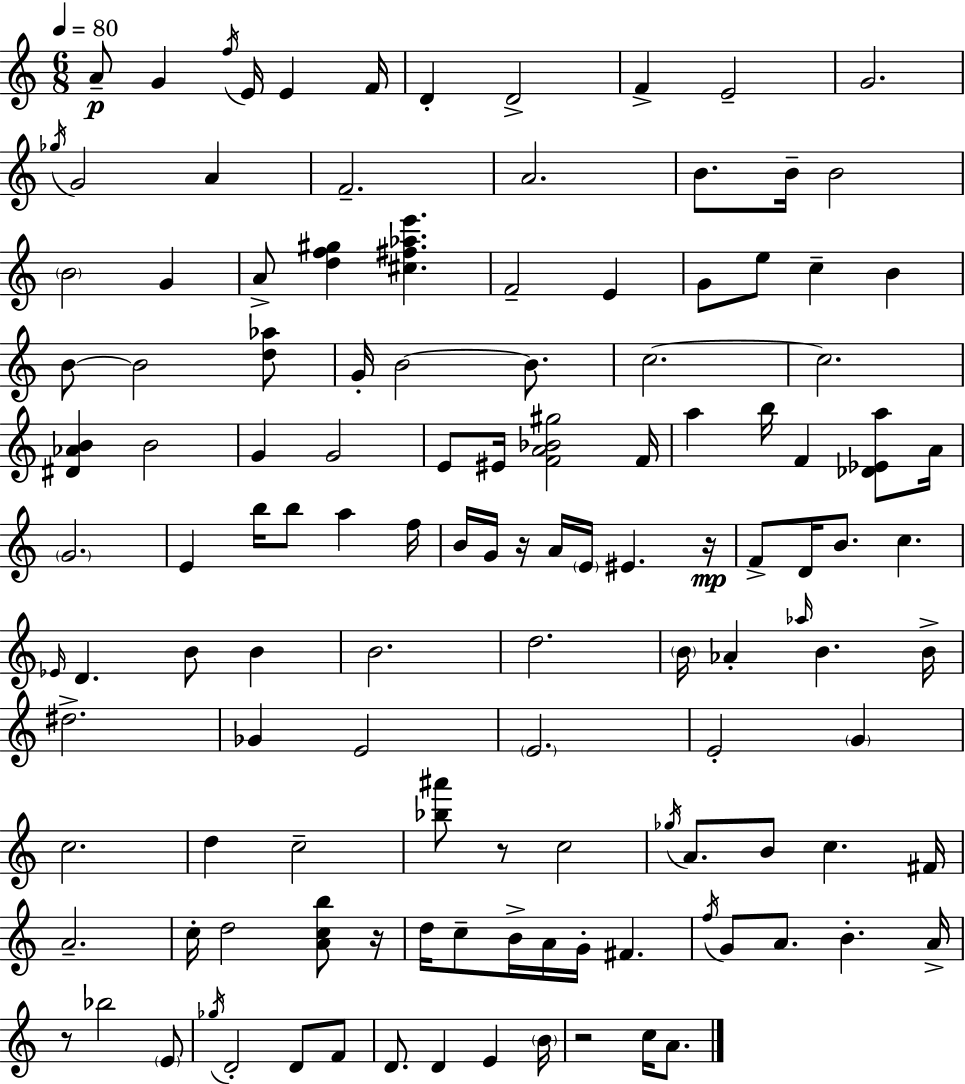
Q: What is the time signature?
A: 6/8